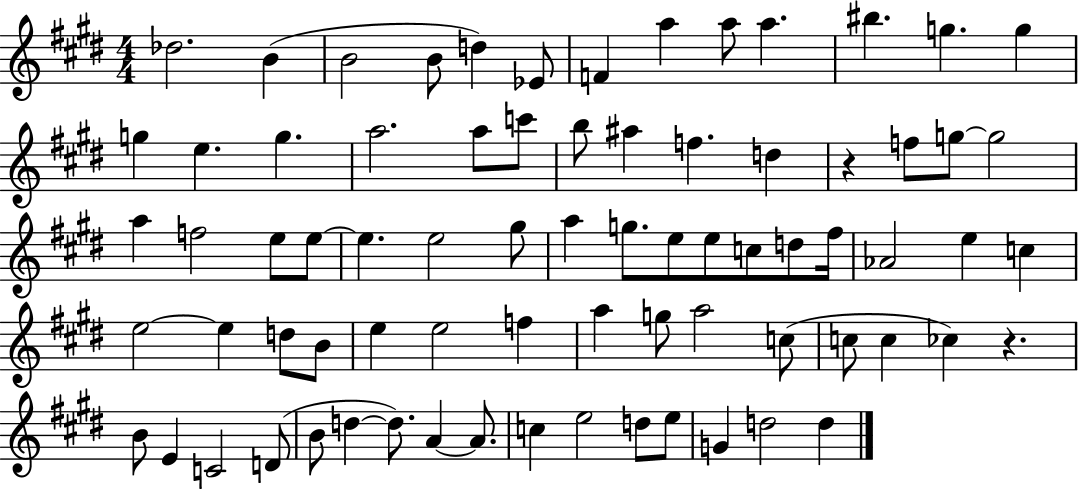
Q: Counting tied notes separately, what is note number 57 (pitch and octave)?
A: Cb5